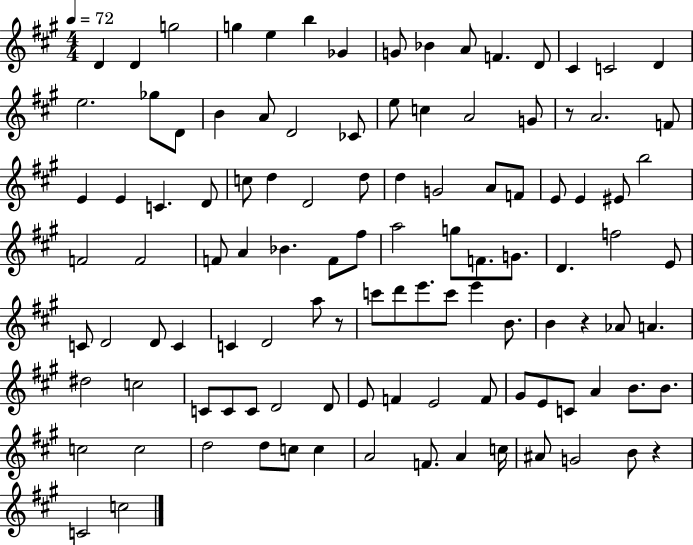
D4/q D4/q G5/h G5/q E5/q B5/q Gb4/q G4/e Bb4/q A4/e F4/q. D4/e C#4/q C4/h D4/q E5/h. Gb5/e D4/e B4/q A4/e D4/h Cb4/e E5/e C5/q A4/h G4/e R/e A4/h. F4/e E4/q E4/q C4/q. D4/e C5/e D5/q D4/h D5/e D5/q G4/h A4/e F4/e E4/e E4/q E#4/e B5/h F4/h F4/h F4/e A4/q Bb4/q. F4/e F#5/e A5/h G5/e F4/e. G4/e. D4/q. F5/h E4/e C4/e D4/h D4/e C4/q C4/q D4/h A5/e R/e C6/e D6/e E6/e. C6/e E6/q B4/e. B4/q R/q Ab4/e A4/q. D#5/h C5/h C4/e C4/e C4/e D4/h D4/e E4/e F4/q E4/h F4/e G#4/e E4/e C4/e A4/q B4/e. B4/e. C5/h C5/h D5/h D5/e C5/e C5/q A4/h F4/e. A4/q C5/s A#4/e G4/h B4/e R/q C4/h C5/h